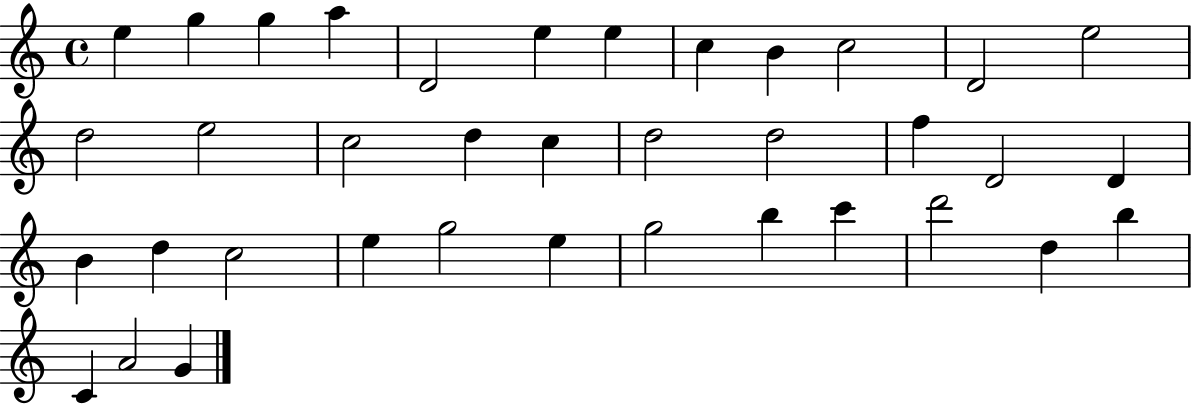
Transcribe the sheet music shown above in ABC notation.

X:1
T:
M:C
L:1/8
K:C
e2 g2 g2 a2 | D4 e2 e2 | c2 B2 c4 | D4 e4 |
d4 e4 | c4 d2 c2 | d4 d4 | f2 D4 D2 |
B2 d2 c4 | e2 g4 e2 | g4 b2 c'2 | d'4 d2 b2 |
C2 A4 G2 |]